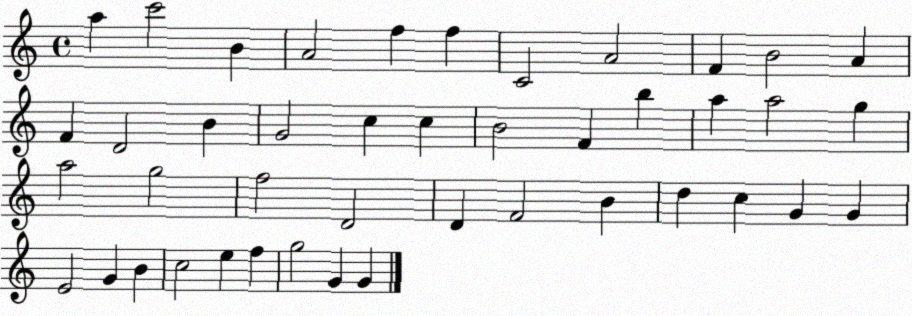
X:1
T:
M:C
L:1/8
K:C
a2 c'4 B2 | A4 f2 f2 | C4 A4 | F2 B4 A2 |
F2 D4 B2 | G4 c2 c2 | B4 F2 b2 | a2 a4 g2 |
a4 g4 | f4 D4 | D2 F4 B2 | d2 c2 G2 G2 |
E4 G2 B2 | c4 e2 f2 | g4 G2 G2 |]